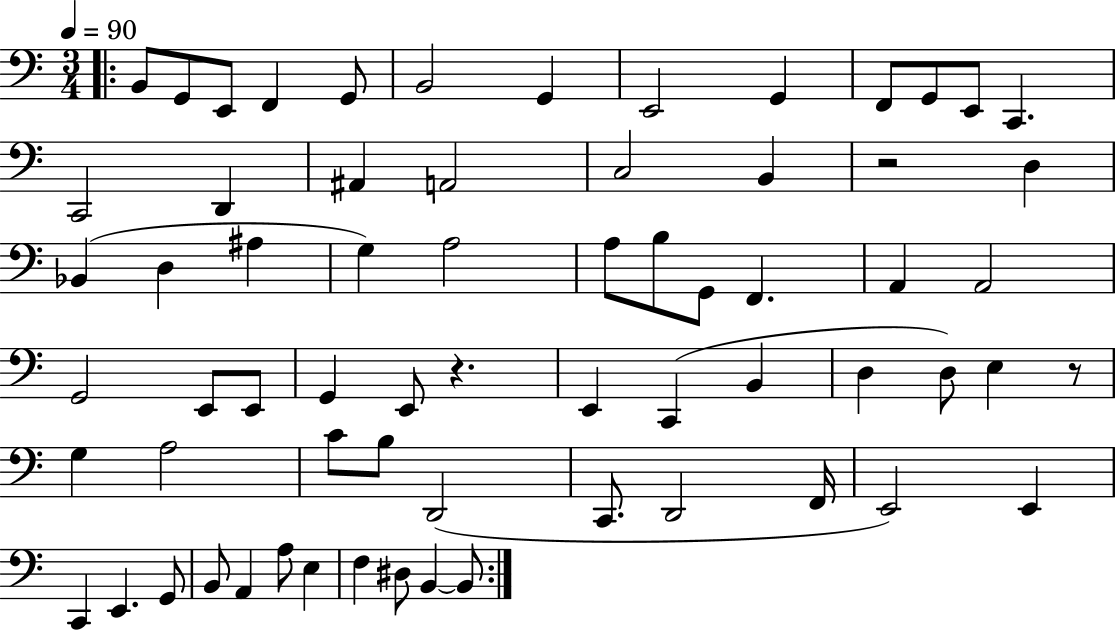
X:1
T:
M:3/4
L:1/8
Q:1/4=90
K:C clef=bass
|: B,, G,, E,, F,,2 G,, | B,,4 G,,2 | E,,4 G,,2 | F,, G,, E,, C,,3 |
C,,4 D,,2 | ^A,,2 =A,,4 | C,4 B,,2 | z4 D,2 |
(_B,,2 D,2 ^A,2 | G,2) A,4 | A, B, G,, F,,3 | A,,2 A,,4 |
G,,4 E,, E,, | G,,2 E,, z3 | E,,2 (C,,2 B,,2 | D,2 D,) E,2 z |
G,2 A,4 | C B, (D,,4 | C,,3/2 D,,4 F,,/2 | E,,4) E,,2 |
C,,2 E,,3 G,, | B,, A,,2 A, E,2 | F,2 ^D, B,,2- B,, :|